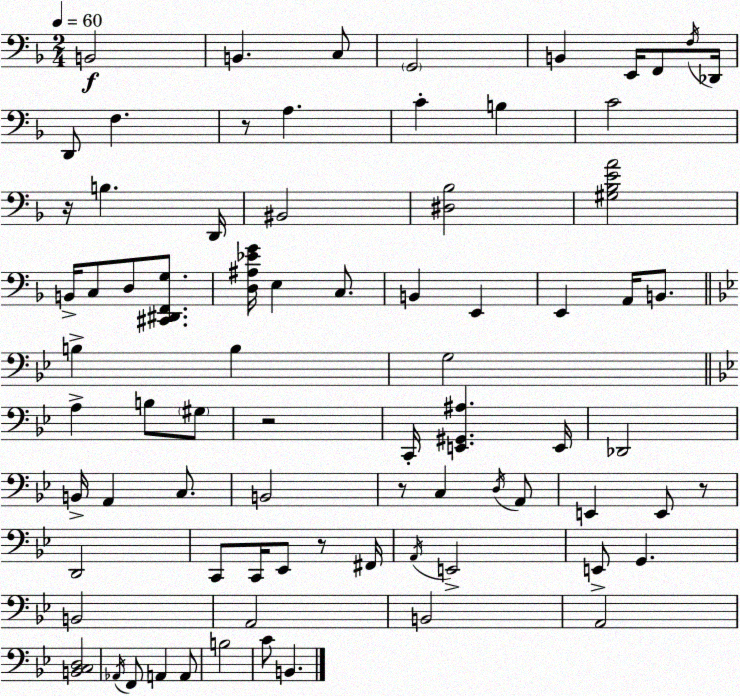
X:1
T:
M:2/4
L:1/8
Q:1/4=60
K:Dm clef=bass
!f!=B,,4 | =B,,3 C, | G,,4 | =B,,2 E,,/2 F,, {/F,/2} _D,,/2 |
D,, F,3 | z A,3 | .C2 =B,2 | C4 |
z/2 =B,3 D,,/2 | ^B,,4 | [^D,B,]4 | [^G,B,EA]4 |
!accent!=B,,/2 C, D, [^C,,^D,,F,,G,]3/2 | [D,^A,_EG]/2 =E,2 C,3/2 | =B,,2 E,,2 | E,,2 A,,/2 =B,,3/2 ||
K:Bb clef=bass
!accent!=B,2 =B,2 | G,4 ||
K:Bb clef=bass
!accent!A,2 =B, ^G, | z4 | .C,,/2 [=E,,^G,,^A,]3 =E,,/2 | _D,,4 |
!accent!=B,,/2 A,,2 C,3/2 | =B,,4 | z C,2 {/D,/2} A,, | =E,,2 =E,, z |
D,,4 | C,, C,,/2 E,, z ^F,,/2 | {/A,,/2} !accent!=E,,4 | !accent!=E,, G,,3 |
=B,,4 | A,,4 | =B,,4 | A,,4 |
[=B,,C,D,]4 | {/_A,,/2} F,, =A,,2 =A,, | =B,4 | C =B,,3 |]